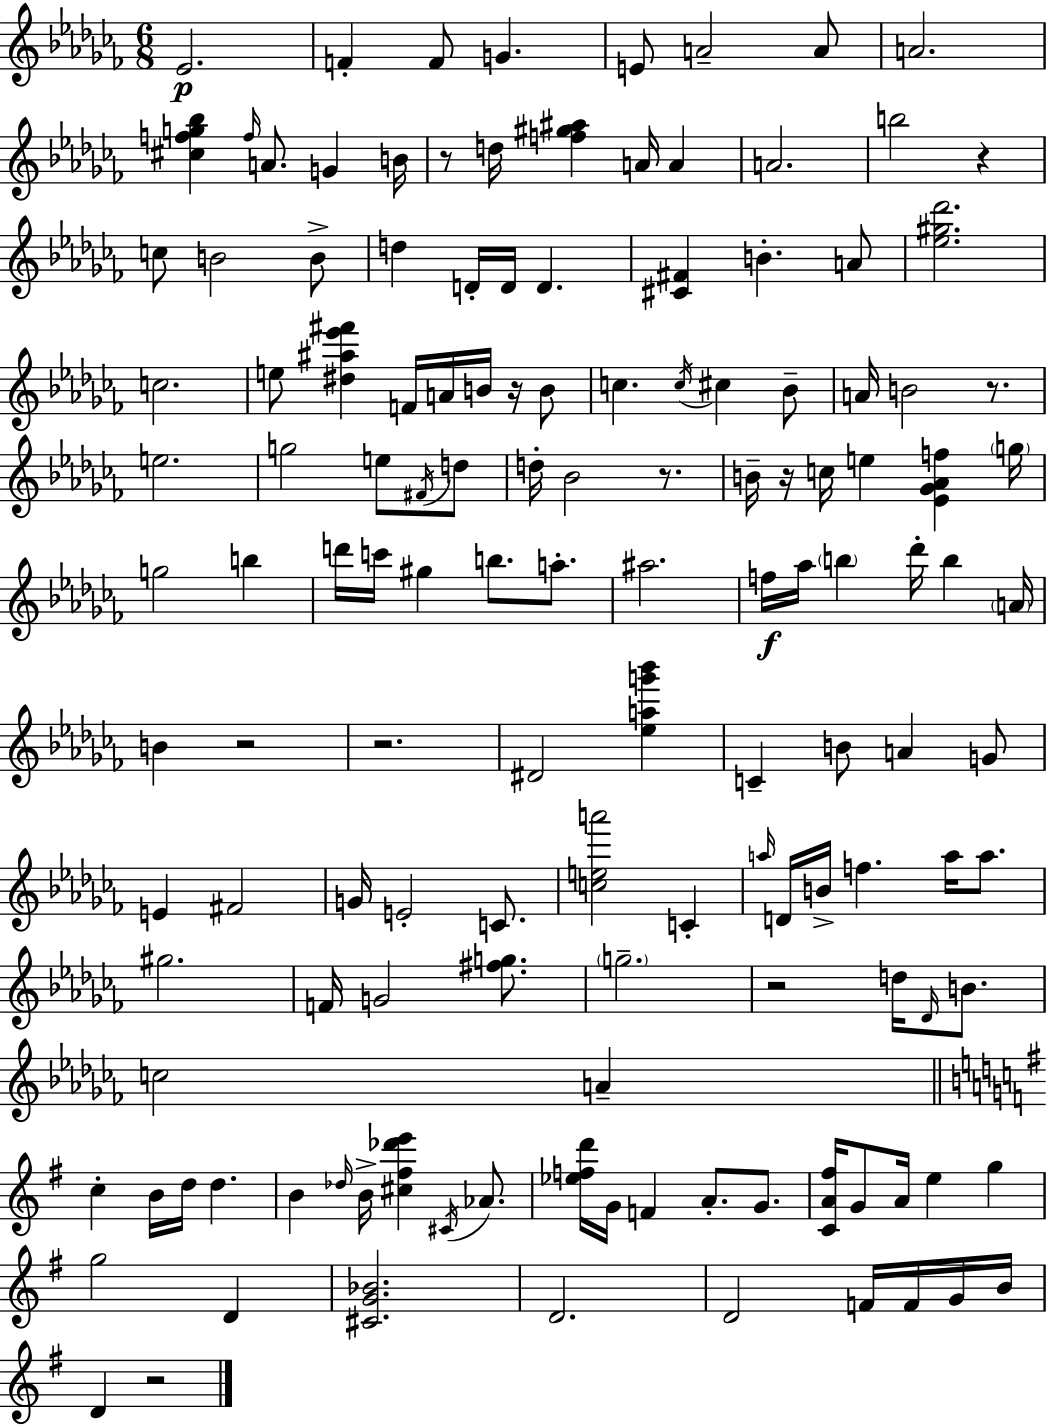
Eb4/h. F4/q F4/e G4/q. E4/e A4/h A4/e A4/h. [C#5,F5,G5,Bb5]/q {F5/s} A4/e. G4/q B4/s R/e D5/s [F5,G#5,A#5]/q A4/s A4/q A4/h. B5/h R/q C5/e B4/h B4/e D5/q D4/s D4/s D4/q. [C#4,F#4]/q B4/q. A4/e [Eb5,G#5,Db6]/h. C5/h. E5/e [D#5,A#5,Eb6,F#6]/q F4/s A4/s B4/s R/s B4/e C5/q. {C5/s} C#5/q Bb4/e A4/s B4/h R/e. E5/h. G5/h E5/e {F#4/s} D5/e D5/s Bb4/h R/e. B4/s R/s C5/s E5/q [Eb4,Gb4,Ab4,F5]/q G5/s G5/h B5/q D6/s C6/s G#5/q B5/e. A5/e. A#5/h. F5/s Ab5/s B5/q Db6/s B5/q A4/s B4/q R/h R/h. D#4/h [Eb5,A5,G6,Bb6]/q C4/q B4/e A4/q G4/e E4/q F#4/h G4/s E4/h C4/e. [C5,E5,A6]/h C4/q {A5/s} D4/s B4/s F5/q. A5/s A5/e. G#5/h. F4/s G4/h [F#5,G5]/e. G5/h. R/h D5/s {Db4/s} B4/e. C5/h A4/q C5/q B4/s D5/s D5/q. B4/q {Db5/s} B4/s [C#5,F#5,Db6,E6]/q {C#4/s} Ab4/e. [Eb5,F5,D6]/s G4/s F4/q A4/e. G4/e. [C4,A4,F#5]/s G4/e A4/s E5/q G5/q G5/h D4/q [C#4,G4,Bb4]/h. D4/h. D4/h F4/s F4/s G4/s B4/s D4/q R/h